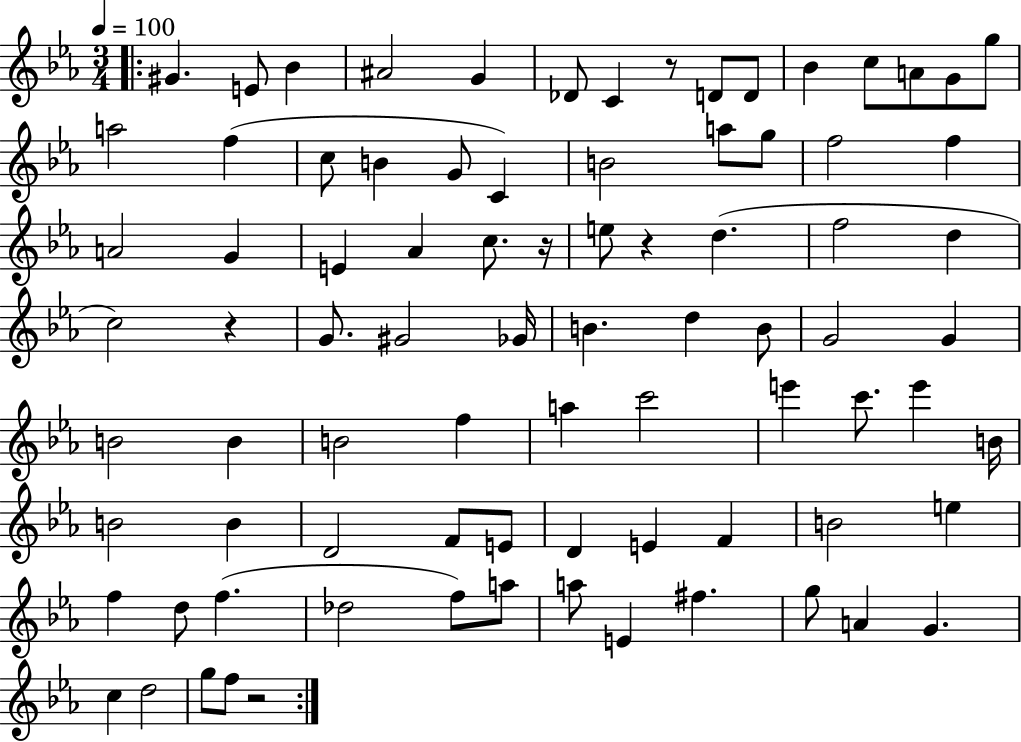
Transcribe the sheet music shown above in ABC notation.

X:1
T:
M:3/4
L:1/8
Q:1/4=100
K:Eb
|: ^G3 =E B2 | ^A4 G2 | _D C2 z =D =D | B2 c =A G g |
=a4 (f2 | c =B2 G C2) | =B4 =a g | f4 f2 |
=A4 G2 | =E2 A2 c3/2 z/2 | =e z2 (d3 | f4 d2 |
c4) z2 | G3/2 ^G4 _G/2 | =B3 d2 =B | G4 G2 |
=B4 =B2 | =B4 f2 | =a2 c'4 | =e'2 c'3/2 =e'2 =B/2 |
=B4 =B2 | D4 F =E | D2 =E2 F2 | =B4 =e2 |
f2 d (f3 | _d4 f) =a | =a =E2 ^f3 | g =A2 G3 |
c2 d4 | g f z4 :|